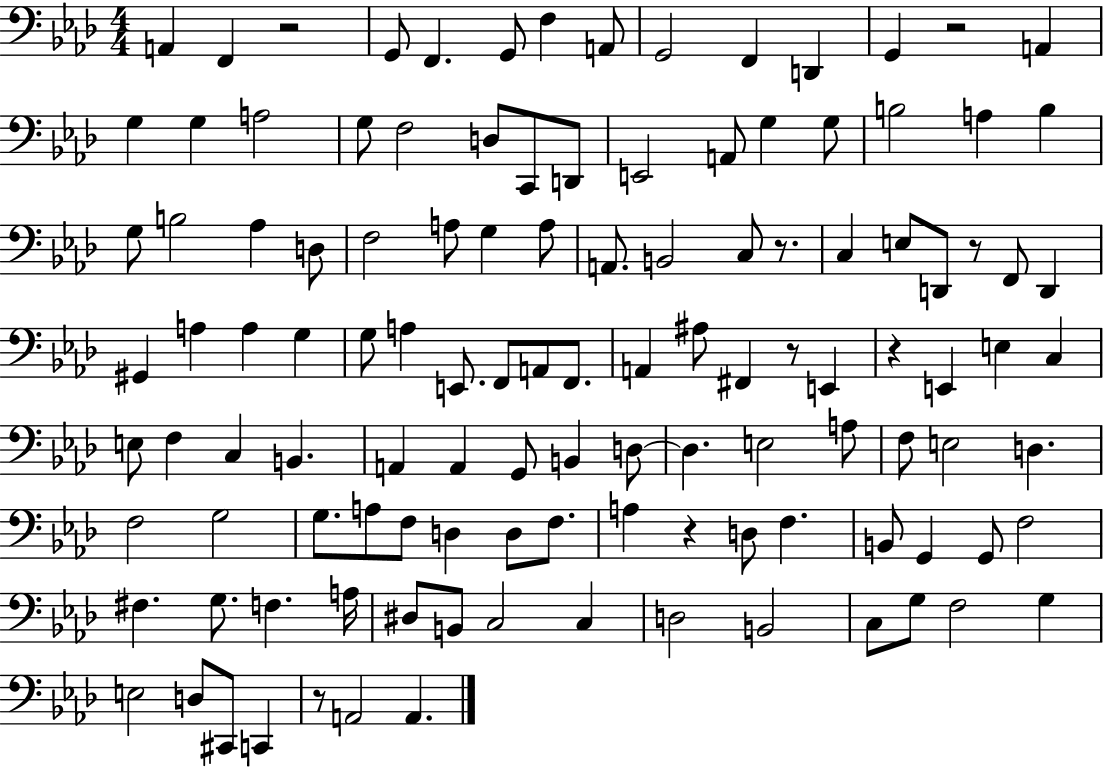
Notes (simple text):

A2/q F2/q R/h G2/e F2/q. G2/e F3/q A2/e G2/h F2/q D2/q G2/q R/h A2/q G3/q G3/q A3/h G3/e F3/h D3/e C2/e D2/e E2/h A2/e G3/q G3/e B3/h A3/q B3/q G3/e B3/h Ab3/q D3/e F3/h A3/e G3/q A3/e A2/e. B2/h C3/e R/e. C3/q E3/e D2/e R/e F2/e D2/q G#2/q A3/q A3/q G3/q G3/e A3/q E2/e. F2/e A2/e F2/e. A2/q A#3/e F#2/q R/e E2/q R/q E2/q E3/q C3/q E3/e F3/q C3/q B2/q. A2/q A2/q G2/e B2/q D3/e D3/q. E3/h A3/e F3/e E3/h D3/q. F3/h G3/h G3/e. A3/e F3/e D3/q D3/e F3/e. A3/q R/q D3/e F3/q. B2/e G2/q G2/e F3/h F#3/q. G3/e. F3/q. A3/s D#3/e B2/e C3/h C3/q D3/h B2/h C3/e G3/e F3/h G3/q E3/h D3/e C#2/e C2/q R/e A2/h A2/q.